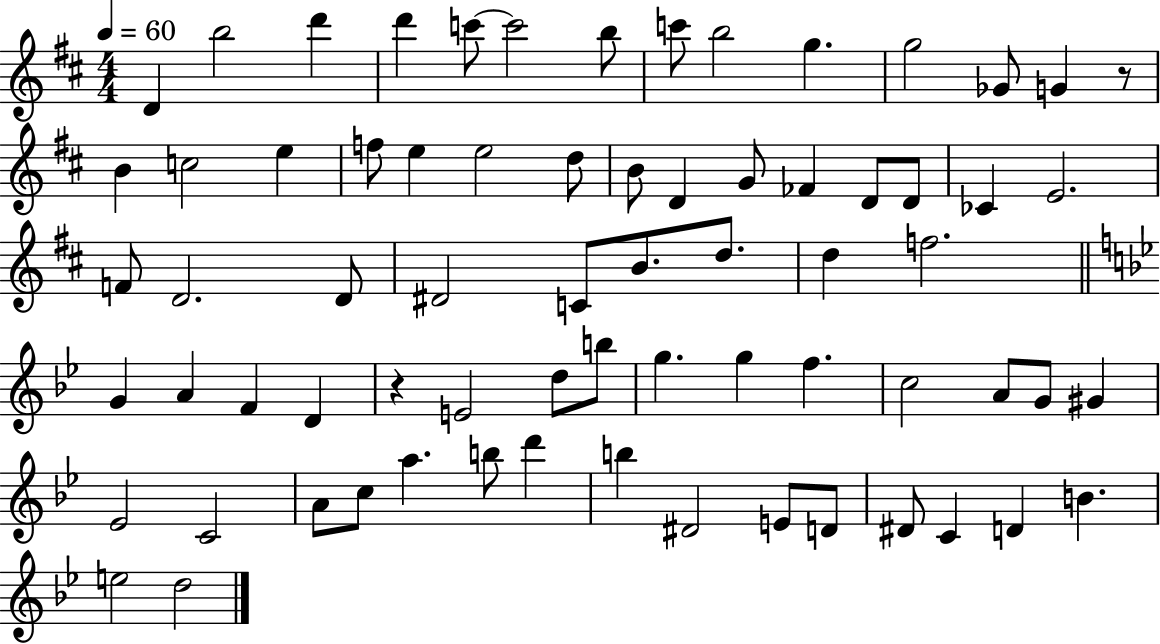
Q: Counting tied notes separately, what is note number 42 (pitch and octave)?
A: E4